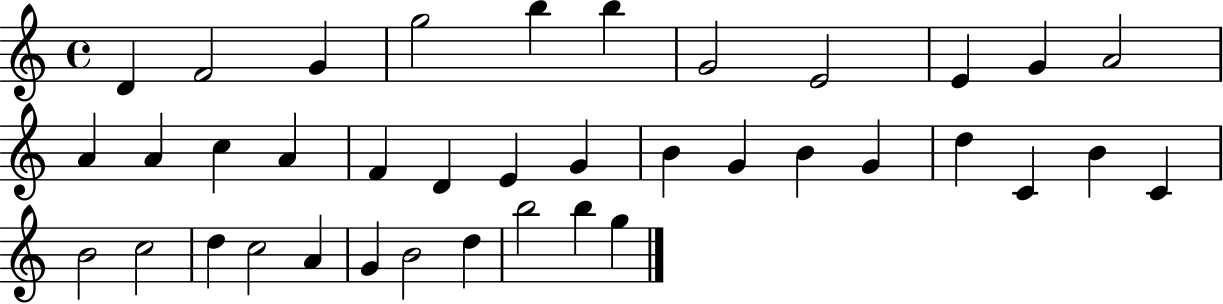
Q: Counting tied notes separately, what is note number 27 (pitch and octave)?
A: C4